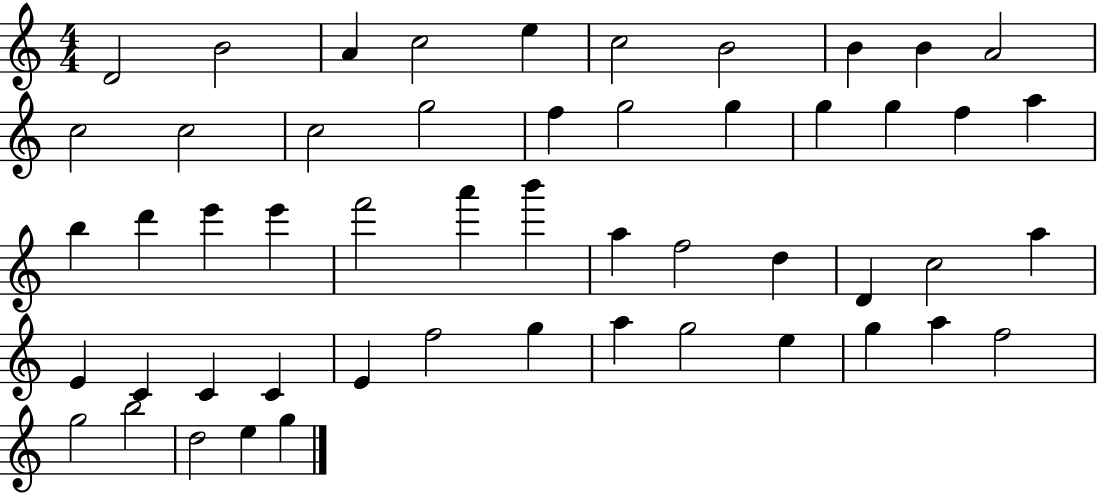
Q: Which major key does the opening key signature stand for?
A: C major